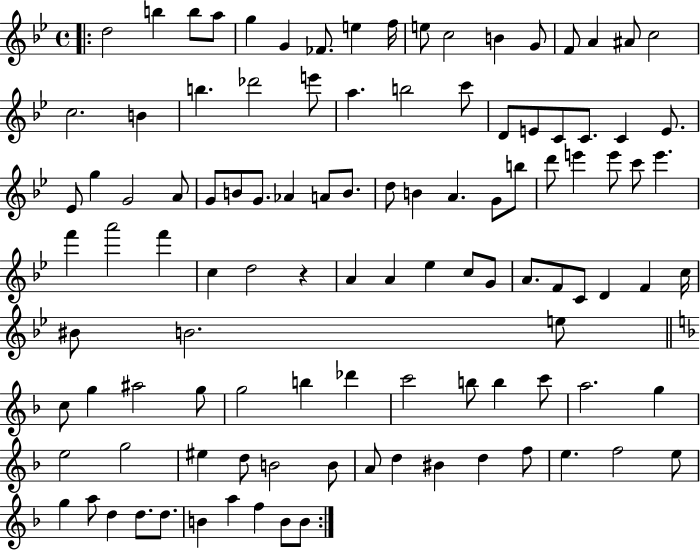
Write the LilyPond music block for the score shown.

{
  \clef treble
  \time 4/4
  \defaultTimeSignature
  \key bes \major
  \repeat volta 2 { \bar ".|:" d''2 b''4 b''8 a''8 | g''4 g'4 fes'8. e''4 f''16 | e''8 c''2 b'4 g'8 | f'8 a'4 ais'8 c''2 | \break c''2. b'4 | b''4. des'''2 e'''8 | a''4. b''2 c'''8 | d'8 e'8 c'8 c'8. c'4 e'8. | \break ees'8 g''4 g'2 a'8 | g'8 b'8 g'8. aes'4 a'8 b'8. | d''8 b'4 a'4. g'8 b''8 | d'''8 e'''4 e'''8 c'''8 e'''4. | \break f'''4 a'''2 f'''4 | c''4 d''2 r4 | a'4 a'4 ees''4 c''8 g'8 | a'8. f'8 c'8 d'4 f'4 c''16 | \break bis'8 b'2. e''8 | \bar "||" \break \key d \minor c''8 g''4 ais''2 g''8 | g''2 b''4 des'''4 | c'''2 b''8 b''4 c'''8 | a''2. g''4 | \break e''2 g''2 | eis''4 d''8 b'2 b'8 | a'8 d''4 bis'4 d''4 f''8 | e''4. f''2 e''8 | \break g''4 a''8 d''4 d''8. d''8. | b'4 a''4 f''4 b'8 b'8 | }
}